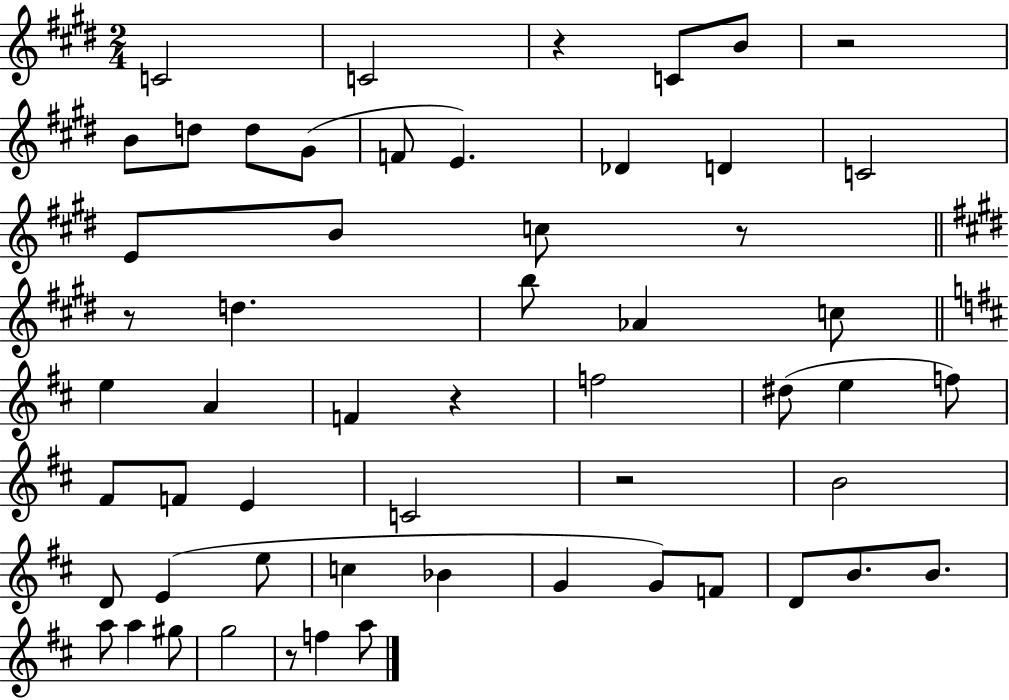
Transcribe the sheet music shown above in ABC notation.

X:1
T:
M:2/4
L:1/8
K:E
=C4 | =C4 | z2 =C B | z4 |
B =d =d (G | =F E3) | _D2 =D2 | =C4 |
E B =c z ||
K:E
z =d3 | b _A2 =c ||
K:D
e2 A2 | =F2 z2 | =f4 | (^d e2 =f) |
F =F E2 | =C4 | z4 | B4 |
D (E2 e | =c2 _B2 | G2 G) =F | D B3/2 B3/2 |
a a2 ^g | g4 | z =f2 a |]